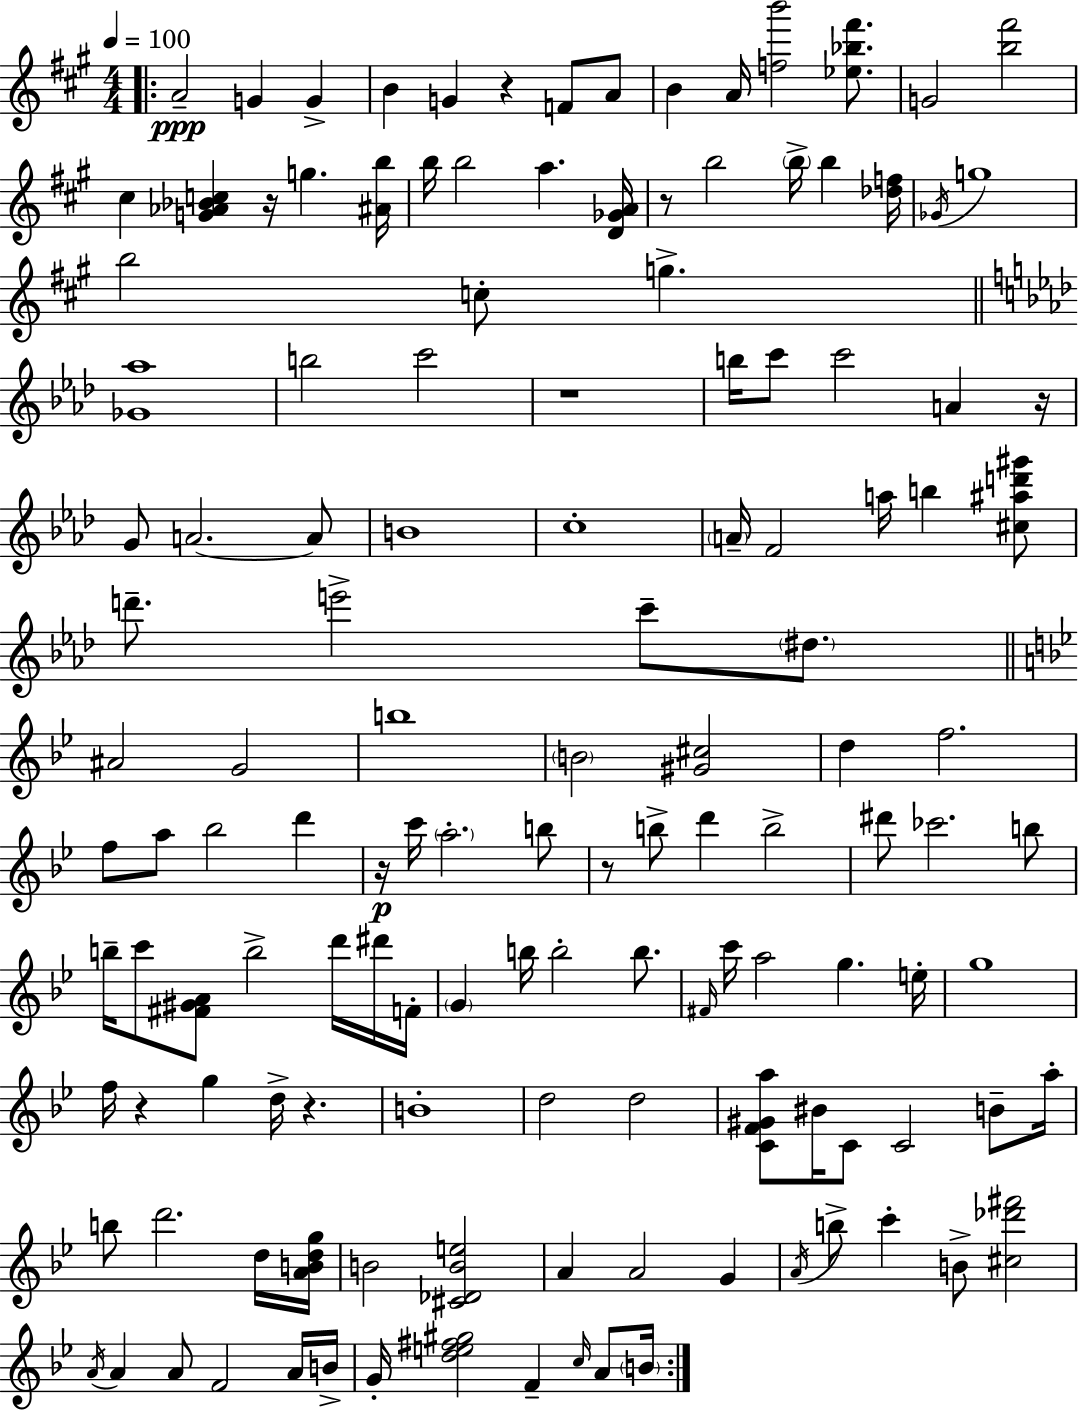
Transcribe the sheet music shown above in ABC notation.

X:1
T:
M:4/4
L:1/8
Q:1/4=100
K:A
|: !ppp!!tenuto!A4 =G2 !accent!=G2 | B2 =G2 z2 =F A | B2 A/2 [=fb']4 [_e_b^f']3/2 | =G4 [bf']4 |
c2 [=G_A_B=c]2 z/2 =g3 [^A=b]/2 | b/2 b4 a3 [D_GA]/2 | z b4 !accent!b/2 b2 [_d=f]/2 | {/_G/2} =g8 |
b4 .=c !accent!=g3 ||
K:Fm
[_Ga]8 | =b4 c'4 | z8 | =b/2 c' c'4 =A2 z/2 |
G =A6- =A | =B8 | .c8 | !tenuto!=A/2 F4 =a/2 =b2 [^c^a=d'^g'] |
!tenuto!=d'3/2 !accent!=e'4 !tenuto!c' ^d3/2 ||
K:Gm
^A4 G4 | =b8 | =B4 [^G^c]4 | d2 f6 |
f a b4 d'2 | !p!z/2 c'/2 .a6 =b | z !accent!=b d'2 !accent!=b4 | ^d' _c'6 =b |
!tenuto!=b/2 c' [^F^GA] !accent!=b4 d'/2 ^d'/2 .=F/2 | G2 =b/2 .=b4 =b3/2 | {^F/2} c'/2 a4 g3 .=e/2 | g8 |
f/2 z2 g2 !accent!d/2 z3 | .=B8 | d4 d4 | [CF^Ga] ^B/2 C C4 !tenuto!=B .a/2 |
=b d'6 d/2 [A=Bdg]/2 | =B4 [^C_D=B=e]4 | A2 A4 G2 | {/A/2} !accent!=b .c'2 !accent!=B [^c_d'^f']4 |
{/A/2} A2 A F4 A/2 !accent!=B/2 | .G/2 [d=e^f^g]4 !tenuto!=F2 {c/2} A =B/2 :|